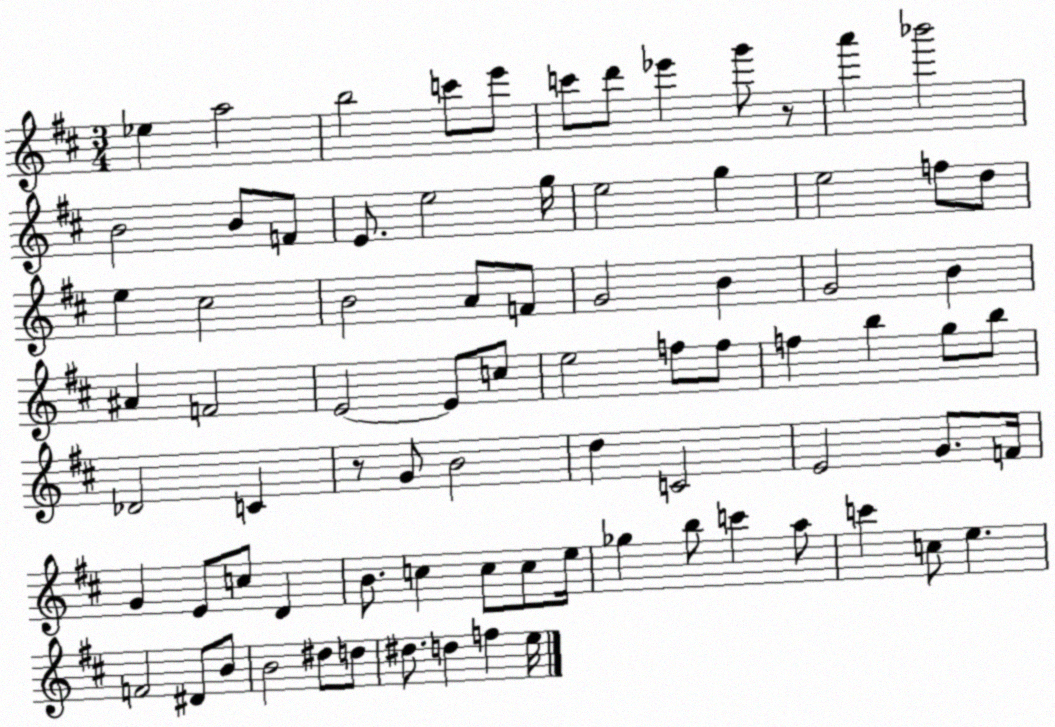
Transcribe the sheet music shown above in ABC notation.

X:1
T:
M:3/4
L:1/8
K:D
_e2 a4 | b4 =c' e' | =c' d' _e'2 g' z | a'2 _b'4 |
B4 B =F | E3/2 e4 g/2 | e4 g2 | e4 =f d |
e2 c4 | B4 A =F | G4 B2 | G4 B2 |
^A2 =F4 | E4- E =c | e4 =f =f | =f2 b2 g b |
_D4 =C2 | z G B4 | d2 =C4 | E4 G3/2 =F/2 |
G2 E =c D2 | B3/2 =c2 =c =c e/2 | _g2 b =c'2 a | =c'2 =c e3 |
=F4 ^D B | B4 ^d =d | ^d3/2 =d2 =f2 e/2 |]